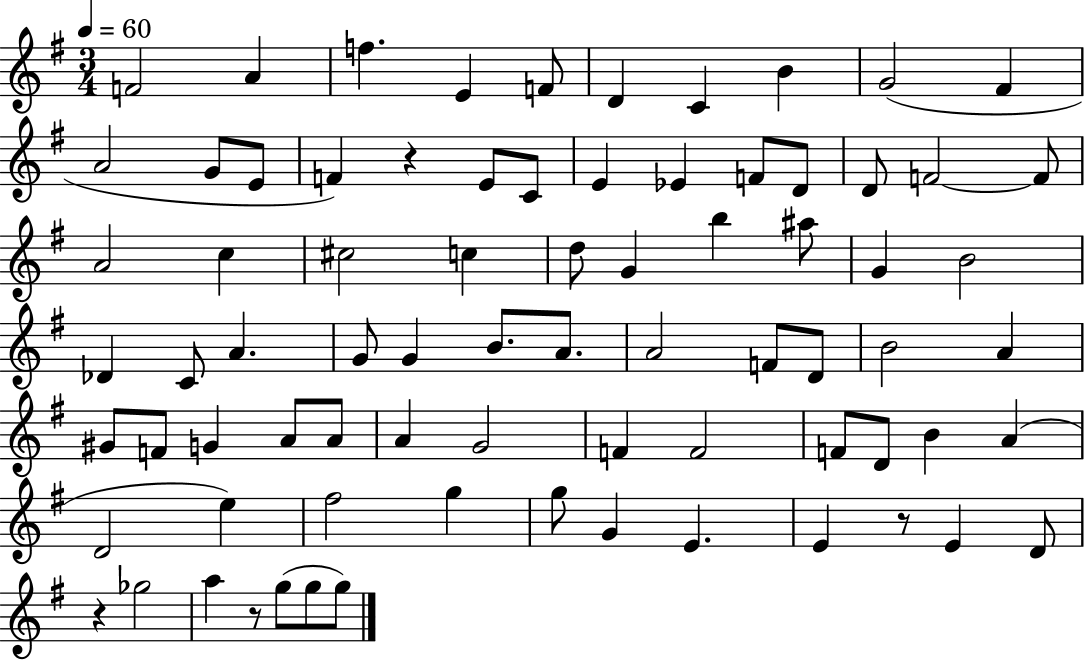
F4/h A4/q F5/q. E4/q F4/e D4/q C4/q B4/q G4/h F#4/q A4/h G4/e E4/e F4/q R/q E4/e C4/e E4/q Eb4/q F4/e D4/e D4/e F4/h F4/e A4/h C5/q C#5/h C5/q D5/e G4/q B5/q A#5/e G4/q B4/h Db4/q C4/e A4/q. G4/e G4/q B4/e. A4/e. A4/h F4/e D4/e B4/h A4/q G#4/e F4/e G4/q A4/e A4/e A4/q G4/h F4/q F4/h F4/e D4/e B4/q A4/q D4/h E5/q F#5/h G5/q G5/e G4/q E4/q. E4/q R/e E4/q D4/e R/q Gb5/h A5/q R/e G5/e G5/e G5/e